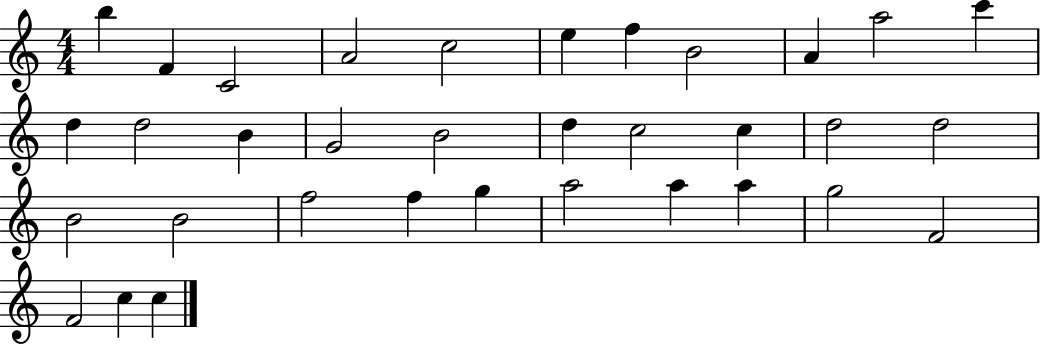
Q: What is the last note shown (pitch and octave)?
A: C5